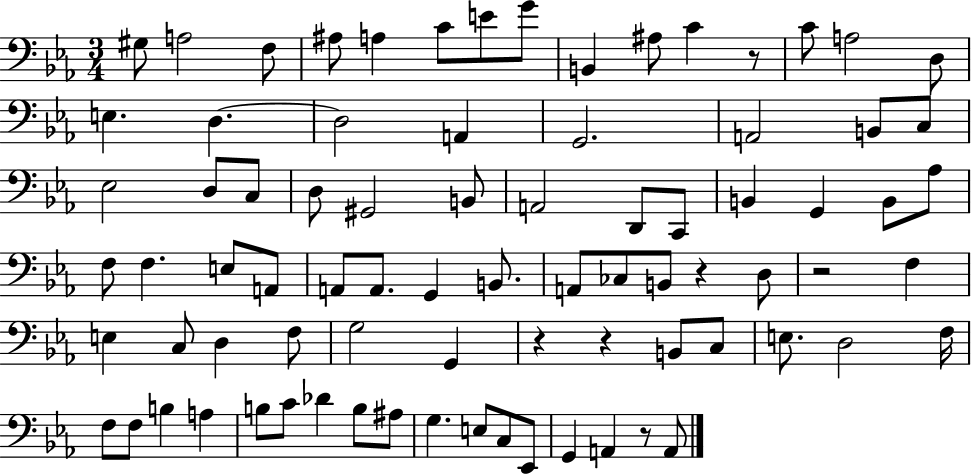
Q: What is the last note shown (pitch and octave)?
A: A2